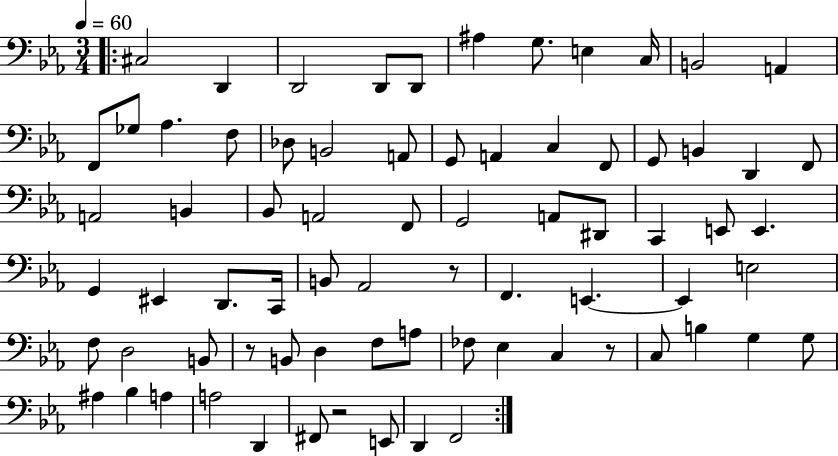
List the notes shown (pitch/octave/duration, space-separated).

C#3/h D2/q D2/h D2/e D2/e A#3/q G3/e. E3/q C3/s B2/h A2/q F2/e Gb3/e Ab3/q. F3/e Db3/e B2/h A2/e G2/e A2/q C3/q F2/e G2/e B2/q D2/q F2/e A2/h B2/q Bb2/e A2/h F2/e G2/h A2/e D#2/e C2/q E2/e E2/q. G2/q E#2/q D2/e. C2/s B2/e Ab2/h R/e F2/q. E2/q. E2/q E3/h F3/e D3/h B2/e R/e B2/e D3/q F3/e A3/e Fb3/e Eb3/q C3/q R/e C3/e B3/q G3/q G3/e A#3/q Bb3/q A3/q A3/h D2/q F#2/e R/h E2/e D2/q F2/h